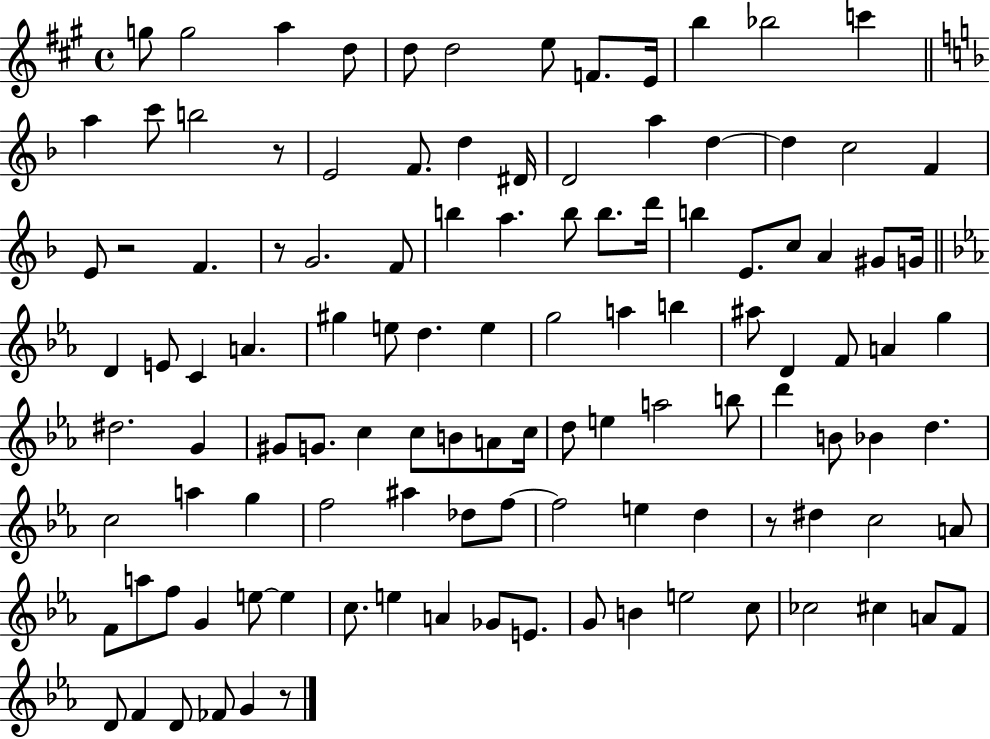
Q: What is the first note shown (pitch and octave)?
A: G5